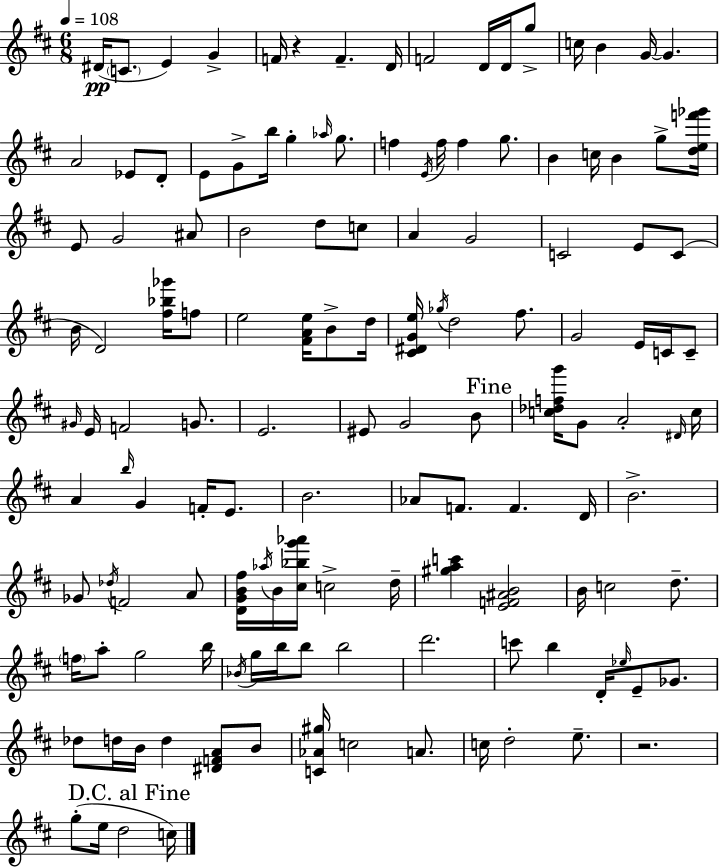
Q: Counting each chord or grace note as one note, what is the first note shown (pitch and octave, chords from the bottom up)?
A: D#4